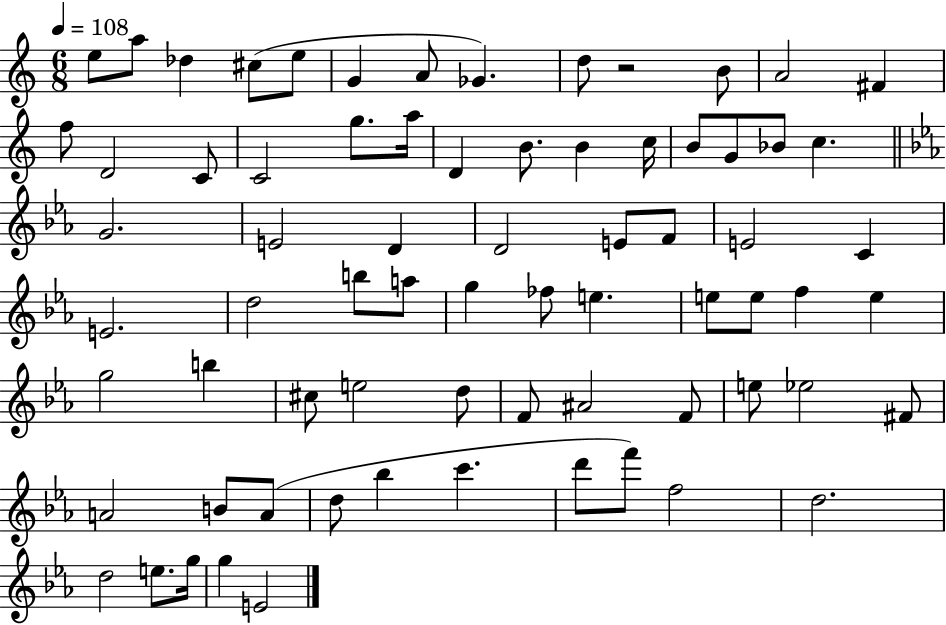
{
  \clef treble
  \numericTimeSignature
  \time 6/8
  \key c \major
  \tempo 4 = 108
  e''8 a''8 des''4 cis''8( e''8 | g'4 a'8 ges'4.) | d''8 r2 b'8 | a'2 fis'4 | \break f''8 d'2 c'8 | c'2 g''8. a''16 | d'4 b'8. b'4 c''16 | b'8 g'8 bes'8 c''4. | \break \bar "||" \break \key c \minor g'2. | e'2 d'4 | d'2 e'8 f'8 | e'2 c'4 | \break e'2. | d''2 b''8 a''8 | g''4 fes''8 e''4. | e''8 e''8 f''4 e''4 | \break g''2 b''4 | cis''8 e''2 d''8 | f'8 ais'2 f'8 | e''8 ees''2 fis'8 | \break a'2 b'8 a'8( | d''8 bes''4 c'''4. | d'''8 f'''8) f''2 | d''2. | \break d''2 e''8. g''16 | g''4 e'2 | \bar "|."
}